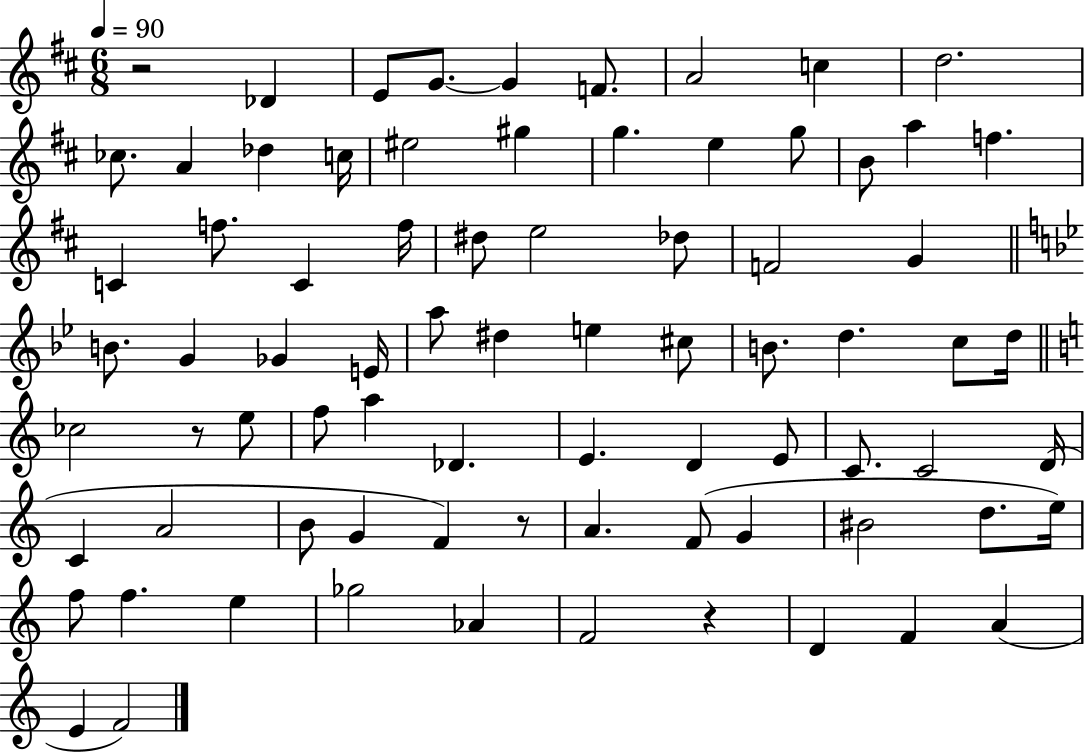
R/h Db4/q E4/e G4/e. G4/q F4/e. A4/h C5/q D5/h. Cb5/e. A4/q Db5/q C5/s E#5/h G#5/q G5/q. E5/q G5/e B4/e A5/q F5/q. C4/q F5/e. C4/q F5/s D#5/e E5/h Db5/e F4/h G4/q B4/e. G4/q Gb4/q E4/s A5/e D#5/q E5/q C#5/e B4/e. D5/q. C5/e D5/s Cb5/h R/e E5/e F5/e A5/q Db4/q. E4/q. D4/q E4/e C4/e. C4/h D4/s C4/q A4/h B4/e G4/q F4/q R/e A4/q. F4/e G4/q B#4/h D5/e. E5/s F5/e F5/q. E5/q Gb5/h Ab4/q F4/h R/q D4/q F4/q A4/q E4/q F4/h